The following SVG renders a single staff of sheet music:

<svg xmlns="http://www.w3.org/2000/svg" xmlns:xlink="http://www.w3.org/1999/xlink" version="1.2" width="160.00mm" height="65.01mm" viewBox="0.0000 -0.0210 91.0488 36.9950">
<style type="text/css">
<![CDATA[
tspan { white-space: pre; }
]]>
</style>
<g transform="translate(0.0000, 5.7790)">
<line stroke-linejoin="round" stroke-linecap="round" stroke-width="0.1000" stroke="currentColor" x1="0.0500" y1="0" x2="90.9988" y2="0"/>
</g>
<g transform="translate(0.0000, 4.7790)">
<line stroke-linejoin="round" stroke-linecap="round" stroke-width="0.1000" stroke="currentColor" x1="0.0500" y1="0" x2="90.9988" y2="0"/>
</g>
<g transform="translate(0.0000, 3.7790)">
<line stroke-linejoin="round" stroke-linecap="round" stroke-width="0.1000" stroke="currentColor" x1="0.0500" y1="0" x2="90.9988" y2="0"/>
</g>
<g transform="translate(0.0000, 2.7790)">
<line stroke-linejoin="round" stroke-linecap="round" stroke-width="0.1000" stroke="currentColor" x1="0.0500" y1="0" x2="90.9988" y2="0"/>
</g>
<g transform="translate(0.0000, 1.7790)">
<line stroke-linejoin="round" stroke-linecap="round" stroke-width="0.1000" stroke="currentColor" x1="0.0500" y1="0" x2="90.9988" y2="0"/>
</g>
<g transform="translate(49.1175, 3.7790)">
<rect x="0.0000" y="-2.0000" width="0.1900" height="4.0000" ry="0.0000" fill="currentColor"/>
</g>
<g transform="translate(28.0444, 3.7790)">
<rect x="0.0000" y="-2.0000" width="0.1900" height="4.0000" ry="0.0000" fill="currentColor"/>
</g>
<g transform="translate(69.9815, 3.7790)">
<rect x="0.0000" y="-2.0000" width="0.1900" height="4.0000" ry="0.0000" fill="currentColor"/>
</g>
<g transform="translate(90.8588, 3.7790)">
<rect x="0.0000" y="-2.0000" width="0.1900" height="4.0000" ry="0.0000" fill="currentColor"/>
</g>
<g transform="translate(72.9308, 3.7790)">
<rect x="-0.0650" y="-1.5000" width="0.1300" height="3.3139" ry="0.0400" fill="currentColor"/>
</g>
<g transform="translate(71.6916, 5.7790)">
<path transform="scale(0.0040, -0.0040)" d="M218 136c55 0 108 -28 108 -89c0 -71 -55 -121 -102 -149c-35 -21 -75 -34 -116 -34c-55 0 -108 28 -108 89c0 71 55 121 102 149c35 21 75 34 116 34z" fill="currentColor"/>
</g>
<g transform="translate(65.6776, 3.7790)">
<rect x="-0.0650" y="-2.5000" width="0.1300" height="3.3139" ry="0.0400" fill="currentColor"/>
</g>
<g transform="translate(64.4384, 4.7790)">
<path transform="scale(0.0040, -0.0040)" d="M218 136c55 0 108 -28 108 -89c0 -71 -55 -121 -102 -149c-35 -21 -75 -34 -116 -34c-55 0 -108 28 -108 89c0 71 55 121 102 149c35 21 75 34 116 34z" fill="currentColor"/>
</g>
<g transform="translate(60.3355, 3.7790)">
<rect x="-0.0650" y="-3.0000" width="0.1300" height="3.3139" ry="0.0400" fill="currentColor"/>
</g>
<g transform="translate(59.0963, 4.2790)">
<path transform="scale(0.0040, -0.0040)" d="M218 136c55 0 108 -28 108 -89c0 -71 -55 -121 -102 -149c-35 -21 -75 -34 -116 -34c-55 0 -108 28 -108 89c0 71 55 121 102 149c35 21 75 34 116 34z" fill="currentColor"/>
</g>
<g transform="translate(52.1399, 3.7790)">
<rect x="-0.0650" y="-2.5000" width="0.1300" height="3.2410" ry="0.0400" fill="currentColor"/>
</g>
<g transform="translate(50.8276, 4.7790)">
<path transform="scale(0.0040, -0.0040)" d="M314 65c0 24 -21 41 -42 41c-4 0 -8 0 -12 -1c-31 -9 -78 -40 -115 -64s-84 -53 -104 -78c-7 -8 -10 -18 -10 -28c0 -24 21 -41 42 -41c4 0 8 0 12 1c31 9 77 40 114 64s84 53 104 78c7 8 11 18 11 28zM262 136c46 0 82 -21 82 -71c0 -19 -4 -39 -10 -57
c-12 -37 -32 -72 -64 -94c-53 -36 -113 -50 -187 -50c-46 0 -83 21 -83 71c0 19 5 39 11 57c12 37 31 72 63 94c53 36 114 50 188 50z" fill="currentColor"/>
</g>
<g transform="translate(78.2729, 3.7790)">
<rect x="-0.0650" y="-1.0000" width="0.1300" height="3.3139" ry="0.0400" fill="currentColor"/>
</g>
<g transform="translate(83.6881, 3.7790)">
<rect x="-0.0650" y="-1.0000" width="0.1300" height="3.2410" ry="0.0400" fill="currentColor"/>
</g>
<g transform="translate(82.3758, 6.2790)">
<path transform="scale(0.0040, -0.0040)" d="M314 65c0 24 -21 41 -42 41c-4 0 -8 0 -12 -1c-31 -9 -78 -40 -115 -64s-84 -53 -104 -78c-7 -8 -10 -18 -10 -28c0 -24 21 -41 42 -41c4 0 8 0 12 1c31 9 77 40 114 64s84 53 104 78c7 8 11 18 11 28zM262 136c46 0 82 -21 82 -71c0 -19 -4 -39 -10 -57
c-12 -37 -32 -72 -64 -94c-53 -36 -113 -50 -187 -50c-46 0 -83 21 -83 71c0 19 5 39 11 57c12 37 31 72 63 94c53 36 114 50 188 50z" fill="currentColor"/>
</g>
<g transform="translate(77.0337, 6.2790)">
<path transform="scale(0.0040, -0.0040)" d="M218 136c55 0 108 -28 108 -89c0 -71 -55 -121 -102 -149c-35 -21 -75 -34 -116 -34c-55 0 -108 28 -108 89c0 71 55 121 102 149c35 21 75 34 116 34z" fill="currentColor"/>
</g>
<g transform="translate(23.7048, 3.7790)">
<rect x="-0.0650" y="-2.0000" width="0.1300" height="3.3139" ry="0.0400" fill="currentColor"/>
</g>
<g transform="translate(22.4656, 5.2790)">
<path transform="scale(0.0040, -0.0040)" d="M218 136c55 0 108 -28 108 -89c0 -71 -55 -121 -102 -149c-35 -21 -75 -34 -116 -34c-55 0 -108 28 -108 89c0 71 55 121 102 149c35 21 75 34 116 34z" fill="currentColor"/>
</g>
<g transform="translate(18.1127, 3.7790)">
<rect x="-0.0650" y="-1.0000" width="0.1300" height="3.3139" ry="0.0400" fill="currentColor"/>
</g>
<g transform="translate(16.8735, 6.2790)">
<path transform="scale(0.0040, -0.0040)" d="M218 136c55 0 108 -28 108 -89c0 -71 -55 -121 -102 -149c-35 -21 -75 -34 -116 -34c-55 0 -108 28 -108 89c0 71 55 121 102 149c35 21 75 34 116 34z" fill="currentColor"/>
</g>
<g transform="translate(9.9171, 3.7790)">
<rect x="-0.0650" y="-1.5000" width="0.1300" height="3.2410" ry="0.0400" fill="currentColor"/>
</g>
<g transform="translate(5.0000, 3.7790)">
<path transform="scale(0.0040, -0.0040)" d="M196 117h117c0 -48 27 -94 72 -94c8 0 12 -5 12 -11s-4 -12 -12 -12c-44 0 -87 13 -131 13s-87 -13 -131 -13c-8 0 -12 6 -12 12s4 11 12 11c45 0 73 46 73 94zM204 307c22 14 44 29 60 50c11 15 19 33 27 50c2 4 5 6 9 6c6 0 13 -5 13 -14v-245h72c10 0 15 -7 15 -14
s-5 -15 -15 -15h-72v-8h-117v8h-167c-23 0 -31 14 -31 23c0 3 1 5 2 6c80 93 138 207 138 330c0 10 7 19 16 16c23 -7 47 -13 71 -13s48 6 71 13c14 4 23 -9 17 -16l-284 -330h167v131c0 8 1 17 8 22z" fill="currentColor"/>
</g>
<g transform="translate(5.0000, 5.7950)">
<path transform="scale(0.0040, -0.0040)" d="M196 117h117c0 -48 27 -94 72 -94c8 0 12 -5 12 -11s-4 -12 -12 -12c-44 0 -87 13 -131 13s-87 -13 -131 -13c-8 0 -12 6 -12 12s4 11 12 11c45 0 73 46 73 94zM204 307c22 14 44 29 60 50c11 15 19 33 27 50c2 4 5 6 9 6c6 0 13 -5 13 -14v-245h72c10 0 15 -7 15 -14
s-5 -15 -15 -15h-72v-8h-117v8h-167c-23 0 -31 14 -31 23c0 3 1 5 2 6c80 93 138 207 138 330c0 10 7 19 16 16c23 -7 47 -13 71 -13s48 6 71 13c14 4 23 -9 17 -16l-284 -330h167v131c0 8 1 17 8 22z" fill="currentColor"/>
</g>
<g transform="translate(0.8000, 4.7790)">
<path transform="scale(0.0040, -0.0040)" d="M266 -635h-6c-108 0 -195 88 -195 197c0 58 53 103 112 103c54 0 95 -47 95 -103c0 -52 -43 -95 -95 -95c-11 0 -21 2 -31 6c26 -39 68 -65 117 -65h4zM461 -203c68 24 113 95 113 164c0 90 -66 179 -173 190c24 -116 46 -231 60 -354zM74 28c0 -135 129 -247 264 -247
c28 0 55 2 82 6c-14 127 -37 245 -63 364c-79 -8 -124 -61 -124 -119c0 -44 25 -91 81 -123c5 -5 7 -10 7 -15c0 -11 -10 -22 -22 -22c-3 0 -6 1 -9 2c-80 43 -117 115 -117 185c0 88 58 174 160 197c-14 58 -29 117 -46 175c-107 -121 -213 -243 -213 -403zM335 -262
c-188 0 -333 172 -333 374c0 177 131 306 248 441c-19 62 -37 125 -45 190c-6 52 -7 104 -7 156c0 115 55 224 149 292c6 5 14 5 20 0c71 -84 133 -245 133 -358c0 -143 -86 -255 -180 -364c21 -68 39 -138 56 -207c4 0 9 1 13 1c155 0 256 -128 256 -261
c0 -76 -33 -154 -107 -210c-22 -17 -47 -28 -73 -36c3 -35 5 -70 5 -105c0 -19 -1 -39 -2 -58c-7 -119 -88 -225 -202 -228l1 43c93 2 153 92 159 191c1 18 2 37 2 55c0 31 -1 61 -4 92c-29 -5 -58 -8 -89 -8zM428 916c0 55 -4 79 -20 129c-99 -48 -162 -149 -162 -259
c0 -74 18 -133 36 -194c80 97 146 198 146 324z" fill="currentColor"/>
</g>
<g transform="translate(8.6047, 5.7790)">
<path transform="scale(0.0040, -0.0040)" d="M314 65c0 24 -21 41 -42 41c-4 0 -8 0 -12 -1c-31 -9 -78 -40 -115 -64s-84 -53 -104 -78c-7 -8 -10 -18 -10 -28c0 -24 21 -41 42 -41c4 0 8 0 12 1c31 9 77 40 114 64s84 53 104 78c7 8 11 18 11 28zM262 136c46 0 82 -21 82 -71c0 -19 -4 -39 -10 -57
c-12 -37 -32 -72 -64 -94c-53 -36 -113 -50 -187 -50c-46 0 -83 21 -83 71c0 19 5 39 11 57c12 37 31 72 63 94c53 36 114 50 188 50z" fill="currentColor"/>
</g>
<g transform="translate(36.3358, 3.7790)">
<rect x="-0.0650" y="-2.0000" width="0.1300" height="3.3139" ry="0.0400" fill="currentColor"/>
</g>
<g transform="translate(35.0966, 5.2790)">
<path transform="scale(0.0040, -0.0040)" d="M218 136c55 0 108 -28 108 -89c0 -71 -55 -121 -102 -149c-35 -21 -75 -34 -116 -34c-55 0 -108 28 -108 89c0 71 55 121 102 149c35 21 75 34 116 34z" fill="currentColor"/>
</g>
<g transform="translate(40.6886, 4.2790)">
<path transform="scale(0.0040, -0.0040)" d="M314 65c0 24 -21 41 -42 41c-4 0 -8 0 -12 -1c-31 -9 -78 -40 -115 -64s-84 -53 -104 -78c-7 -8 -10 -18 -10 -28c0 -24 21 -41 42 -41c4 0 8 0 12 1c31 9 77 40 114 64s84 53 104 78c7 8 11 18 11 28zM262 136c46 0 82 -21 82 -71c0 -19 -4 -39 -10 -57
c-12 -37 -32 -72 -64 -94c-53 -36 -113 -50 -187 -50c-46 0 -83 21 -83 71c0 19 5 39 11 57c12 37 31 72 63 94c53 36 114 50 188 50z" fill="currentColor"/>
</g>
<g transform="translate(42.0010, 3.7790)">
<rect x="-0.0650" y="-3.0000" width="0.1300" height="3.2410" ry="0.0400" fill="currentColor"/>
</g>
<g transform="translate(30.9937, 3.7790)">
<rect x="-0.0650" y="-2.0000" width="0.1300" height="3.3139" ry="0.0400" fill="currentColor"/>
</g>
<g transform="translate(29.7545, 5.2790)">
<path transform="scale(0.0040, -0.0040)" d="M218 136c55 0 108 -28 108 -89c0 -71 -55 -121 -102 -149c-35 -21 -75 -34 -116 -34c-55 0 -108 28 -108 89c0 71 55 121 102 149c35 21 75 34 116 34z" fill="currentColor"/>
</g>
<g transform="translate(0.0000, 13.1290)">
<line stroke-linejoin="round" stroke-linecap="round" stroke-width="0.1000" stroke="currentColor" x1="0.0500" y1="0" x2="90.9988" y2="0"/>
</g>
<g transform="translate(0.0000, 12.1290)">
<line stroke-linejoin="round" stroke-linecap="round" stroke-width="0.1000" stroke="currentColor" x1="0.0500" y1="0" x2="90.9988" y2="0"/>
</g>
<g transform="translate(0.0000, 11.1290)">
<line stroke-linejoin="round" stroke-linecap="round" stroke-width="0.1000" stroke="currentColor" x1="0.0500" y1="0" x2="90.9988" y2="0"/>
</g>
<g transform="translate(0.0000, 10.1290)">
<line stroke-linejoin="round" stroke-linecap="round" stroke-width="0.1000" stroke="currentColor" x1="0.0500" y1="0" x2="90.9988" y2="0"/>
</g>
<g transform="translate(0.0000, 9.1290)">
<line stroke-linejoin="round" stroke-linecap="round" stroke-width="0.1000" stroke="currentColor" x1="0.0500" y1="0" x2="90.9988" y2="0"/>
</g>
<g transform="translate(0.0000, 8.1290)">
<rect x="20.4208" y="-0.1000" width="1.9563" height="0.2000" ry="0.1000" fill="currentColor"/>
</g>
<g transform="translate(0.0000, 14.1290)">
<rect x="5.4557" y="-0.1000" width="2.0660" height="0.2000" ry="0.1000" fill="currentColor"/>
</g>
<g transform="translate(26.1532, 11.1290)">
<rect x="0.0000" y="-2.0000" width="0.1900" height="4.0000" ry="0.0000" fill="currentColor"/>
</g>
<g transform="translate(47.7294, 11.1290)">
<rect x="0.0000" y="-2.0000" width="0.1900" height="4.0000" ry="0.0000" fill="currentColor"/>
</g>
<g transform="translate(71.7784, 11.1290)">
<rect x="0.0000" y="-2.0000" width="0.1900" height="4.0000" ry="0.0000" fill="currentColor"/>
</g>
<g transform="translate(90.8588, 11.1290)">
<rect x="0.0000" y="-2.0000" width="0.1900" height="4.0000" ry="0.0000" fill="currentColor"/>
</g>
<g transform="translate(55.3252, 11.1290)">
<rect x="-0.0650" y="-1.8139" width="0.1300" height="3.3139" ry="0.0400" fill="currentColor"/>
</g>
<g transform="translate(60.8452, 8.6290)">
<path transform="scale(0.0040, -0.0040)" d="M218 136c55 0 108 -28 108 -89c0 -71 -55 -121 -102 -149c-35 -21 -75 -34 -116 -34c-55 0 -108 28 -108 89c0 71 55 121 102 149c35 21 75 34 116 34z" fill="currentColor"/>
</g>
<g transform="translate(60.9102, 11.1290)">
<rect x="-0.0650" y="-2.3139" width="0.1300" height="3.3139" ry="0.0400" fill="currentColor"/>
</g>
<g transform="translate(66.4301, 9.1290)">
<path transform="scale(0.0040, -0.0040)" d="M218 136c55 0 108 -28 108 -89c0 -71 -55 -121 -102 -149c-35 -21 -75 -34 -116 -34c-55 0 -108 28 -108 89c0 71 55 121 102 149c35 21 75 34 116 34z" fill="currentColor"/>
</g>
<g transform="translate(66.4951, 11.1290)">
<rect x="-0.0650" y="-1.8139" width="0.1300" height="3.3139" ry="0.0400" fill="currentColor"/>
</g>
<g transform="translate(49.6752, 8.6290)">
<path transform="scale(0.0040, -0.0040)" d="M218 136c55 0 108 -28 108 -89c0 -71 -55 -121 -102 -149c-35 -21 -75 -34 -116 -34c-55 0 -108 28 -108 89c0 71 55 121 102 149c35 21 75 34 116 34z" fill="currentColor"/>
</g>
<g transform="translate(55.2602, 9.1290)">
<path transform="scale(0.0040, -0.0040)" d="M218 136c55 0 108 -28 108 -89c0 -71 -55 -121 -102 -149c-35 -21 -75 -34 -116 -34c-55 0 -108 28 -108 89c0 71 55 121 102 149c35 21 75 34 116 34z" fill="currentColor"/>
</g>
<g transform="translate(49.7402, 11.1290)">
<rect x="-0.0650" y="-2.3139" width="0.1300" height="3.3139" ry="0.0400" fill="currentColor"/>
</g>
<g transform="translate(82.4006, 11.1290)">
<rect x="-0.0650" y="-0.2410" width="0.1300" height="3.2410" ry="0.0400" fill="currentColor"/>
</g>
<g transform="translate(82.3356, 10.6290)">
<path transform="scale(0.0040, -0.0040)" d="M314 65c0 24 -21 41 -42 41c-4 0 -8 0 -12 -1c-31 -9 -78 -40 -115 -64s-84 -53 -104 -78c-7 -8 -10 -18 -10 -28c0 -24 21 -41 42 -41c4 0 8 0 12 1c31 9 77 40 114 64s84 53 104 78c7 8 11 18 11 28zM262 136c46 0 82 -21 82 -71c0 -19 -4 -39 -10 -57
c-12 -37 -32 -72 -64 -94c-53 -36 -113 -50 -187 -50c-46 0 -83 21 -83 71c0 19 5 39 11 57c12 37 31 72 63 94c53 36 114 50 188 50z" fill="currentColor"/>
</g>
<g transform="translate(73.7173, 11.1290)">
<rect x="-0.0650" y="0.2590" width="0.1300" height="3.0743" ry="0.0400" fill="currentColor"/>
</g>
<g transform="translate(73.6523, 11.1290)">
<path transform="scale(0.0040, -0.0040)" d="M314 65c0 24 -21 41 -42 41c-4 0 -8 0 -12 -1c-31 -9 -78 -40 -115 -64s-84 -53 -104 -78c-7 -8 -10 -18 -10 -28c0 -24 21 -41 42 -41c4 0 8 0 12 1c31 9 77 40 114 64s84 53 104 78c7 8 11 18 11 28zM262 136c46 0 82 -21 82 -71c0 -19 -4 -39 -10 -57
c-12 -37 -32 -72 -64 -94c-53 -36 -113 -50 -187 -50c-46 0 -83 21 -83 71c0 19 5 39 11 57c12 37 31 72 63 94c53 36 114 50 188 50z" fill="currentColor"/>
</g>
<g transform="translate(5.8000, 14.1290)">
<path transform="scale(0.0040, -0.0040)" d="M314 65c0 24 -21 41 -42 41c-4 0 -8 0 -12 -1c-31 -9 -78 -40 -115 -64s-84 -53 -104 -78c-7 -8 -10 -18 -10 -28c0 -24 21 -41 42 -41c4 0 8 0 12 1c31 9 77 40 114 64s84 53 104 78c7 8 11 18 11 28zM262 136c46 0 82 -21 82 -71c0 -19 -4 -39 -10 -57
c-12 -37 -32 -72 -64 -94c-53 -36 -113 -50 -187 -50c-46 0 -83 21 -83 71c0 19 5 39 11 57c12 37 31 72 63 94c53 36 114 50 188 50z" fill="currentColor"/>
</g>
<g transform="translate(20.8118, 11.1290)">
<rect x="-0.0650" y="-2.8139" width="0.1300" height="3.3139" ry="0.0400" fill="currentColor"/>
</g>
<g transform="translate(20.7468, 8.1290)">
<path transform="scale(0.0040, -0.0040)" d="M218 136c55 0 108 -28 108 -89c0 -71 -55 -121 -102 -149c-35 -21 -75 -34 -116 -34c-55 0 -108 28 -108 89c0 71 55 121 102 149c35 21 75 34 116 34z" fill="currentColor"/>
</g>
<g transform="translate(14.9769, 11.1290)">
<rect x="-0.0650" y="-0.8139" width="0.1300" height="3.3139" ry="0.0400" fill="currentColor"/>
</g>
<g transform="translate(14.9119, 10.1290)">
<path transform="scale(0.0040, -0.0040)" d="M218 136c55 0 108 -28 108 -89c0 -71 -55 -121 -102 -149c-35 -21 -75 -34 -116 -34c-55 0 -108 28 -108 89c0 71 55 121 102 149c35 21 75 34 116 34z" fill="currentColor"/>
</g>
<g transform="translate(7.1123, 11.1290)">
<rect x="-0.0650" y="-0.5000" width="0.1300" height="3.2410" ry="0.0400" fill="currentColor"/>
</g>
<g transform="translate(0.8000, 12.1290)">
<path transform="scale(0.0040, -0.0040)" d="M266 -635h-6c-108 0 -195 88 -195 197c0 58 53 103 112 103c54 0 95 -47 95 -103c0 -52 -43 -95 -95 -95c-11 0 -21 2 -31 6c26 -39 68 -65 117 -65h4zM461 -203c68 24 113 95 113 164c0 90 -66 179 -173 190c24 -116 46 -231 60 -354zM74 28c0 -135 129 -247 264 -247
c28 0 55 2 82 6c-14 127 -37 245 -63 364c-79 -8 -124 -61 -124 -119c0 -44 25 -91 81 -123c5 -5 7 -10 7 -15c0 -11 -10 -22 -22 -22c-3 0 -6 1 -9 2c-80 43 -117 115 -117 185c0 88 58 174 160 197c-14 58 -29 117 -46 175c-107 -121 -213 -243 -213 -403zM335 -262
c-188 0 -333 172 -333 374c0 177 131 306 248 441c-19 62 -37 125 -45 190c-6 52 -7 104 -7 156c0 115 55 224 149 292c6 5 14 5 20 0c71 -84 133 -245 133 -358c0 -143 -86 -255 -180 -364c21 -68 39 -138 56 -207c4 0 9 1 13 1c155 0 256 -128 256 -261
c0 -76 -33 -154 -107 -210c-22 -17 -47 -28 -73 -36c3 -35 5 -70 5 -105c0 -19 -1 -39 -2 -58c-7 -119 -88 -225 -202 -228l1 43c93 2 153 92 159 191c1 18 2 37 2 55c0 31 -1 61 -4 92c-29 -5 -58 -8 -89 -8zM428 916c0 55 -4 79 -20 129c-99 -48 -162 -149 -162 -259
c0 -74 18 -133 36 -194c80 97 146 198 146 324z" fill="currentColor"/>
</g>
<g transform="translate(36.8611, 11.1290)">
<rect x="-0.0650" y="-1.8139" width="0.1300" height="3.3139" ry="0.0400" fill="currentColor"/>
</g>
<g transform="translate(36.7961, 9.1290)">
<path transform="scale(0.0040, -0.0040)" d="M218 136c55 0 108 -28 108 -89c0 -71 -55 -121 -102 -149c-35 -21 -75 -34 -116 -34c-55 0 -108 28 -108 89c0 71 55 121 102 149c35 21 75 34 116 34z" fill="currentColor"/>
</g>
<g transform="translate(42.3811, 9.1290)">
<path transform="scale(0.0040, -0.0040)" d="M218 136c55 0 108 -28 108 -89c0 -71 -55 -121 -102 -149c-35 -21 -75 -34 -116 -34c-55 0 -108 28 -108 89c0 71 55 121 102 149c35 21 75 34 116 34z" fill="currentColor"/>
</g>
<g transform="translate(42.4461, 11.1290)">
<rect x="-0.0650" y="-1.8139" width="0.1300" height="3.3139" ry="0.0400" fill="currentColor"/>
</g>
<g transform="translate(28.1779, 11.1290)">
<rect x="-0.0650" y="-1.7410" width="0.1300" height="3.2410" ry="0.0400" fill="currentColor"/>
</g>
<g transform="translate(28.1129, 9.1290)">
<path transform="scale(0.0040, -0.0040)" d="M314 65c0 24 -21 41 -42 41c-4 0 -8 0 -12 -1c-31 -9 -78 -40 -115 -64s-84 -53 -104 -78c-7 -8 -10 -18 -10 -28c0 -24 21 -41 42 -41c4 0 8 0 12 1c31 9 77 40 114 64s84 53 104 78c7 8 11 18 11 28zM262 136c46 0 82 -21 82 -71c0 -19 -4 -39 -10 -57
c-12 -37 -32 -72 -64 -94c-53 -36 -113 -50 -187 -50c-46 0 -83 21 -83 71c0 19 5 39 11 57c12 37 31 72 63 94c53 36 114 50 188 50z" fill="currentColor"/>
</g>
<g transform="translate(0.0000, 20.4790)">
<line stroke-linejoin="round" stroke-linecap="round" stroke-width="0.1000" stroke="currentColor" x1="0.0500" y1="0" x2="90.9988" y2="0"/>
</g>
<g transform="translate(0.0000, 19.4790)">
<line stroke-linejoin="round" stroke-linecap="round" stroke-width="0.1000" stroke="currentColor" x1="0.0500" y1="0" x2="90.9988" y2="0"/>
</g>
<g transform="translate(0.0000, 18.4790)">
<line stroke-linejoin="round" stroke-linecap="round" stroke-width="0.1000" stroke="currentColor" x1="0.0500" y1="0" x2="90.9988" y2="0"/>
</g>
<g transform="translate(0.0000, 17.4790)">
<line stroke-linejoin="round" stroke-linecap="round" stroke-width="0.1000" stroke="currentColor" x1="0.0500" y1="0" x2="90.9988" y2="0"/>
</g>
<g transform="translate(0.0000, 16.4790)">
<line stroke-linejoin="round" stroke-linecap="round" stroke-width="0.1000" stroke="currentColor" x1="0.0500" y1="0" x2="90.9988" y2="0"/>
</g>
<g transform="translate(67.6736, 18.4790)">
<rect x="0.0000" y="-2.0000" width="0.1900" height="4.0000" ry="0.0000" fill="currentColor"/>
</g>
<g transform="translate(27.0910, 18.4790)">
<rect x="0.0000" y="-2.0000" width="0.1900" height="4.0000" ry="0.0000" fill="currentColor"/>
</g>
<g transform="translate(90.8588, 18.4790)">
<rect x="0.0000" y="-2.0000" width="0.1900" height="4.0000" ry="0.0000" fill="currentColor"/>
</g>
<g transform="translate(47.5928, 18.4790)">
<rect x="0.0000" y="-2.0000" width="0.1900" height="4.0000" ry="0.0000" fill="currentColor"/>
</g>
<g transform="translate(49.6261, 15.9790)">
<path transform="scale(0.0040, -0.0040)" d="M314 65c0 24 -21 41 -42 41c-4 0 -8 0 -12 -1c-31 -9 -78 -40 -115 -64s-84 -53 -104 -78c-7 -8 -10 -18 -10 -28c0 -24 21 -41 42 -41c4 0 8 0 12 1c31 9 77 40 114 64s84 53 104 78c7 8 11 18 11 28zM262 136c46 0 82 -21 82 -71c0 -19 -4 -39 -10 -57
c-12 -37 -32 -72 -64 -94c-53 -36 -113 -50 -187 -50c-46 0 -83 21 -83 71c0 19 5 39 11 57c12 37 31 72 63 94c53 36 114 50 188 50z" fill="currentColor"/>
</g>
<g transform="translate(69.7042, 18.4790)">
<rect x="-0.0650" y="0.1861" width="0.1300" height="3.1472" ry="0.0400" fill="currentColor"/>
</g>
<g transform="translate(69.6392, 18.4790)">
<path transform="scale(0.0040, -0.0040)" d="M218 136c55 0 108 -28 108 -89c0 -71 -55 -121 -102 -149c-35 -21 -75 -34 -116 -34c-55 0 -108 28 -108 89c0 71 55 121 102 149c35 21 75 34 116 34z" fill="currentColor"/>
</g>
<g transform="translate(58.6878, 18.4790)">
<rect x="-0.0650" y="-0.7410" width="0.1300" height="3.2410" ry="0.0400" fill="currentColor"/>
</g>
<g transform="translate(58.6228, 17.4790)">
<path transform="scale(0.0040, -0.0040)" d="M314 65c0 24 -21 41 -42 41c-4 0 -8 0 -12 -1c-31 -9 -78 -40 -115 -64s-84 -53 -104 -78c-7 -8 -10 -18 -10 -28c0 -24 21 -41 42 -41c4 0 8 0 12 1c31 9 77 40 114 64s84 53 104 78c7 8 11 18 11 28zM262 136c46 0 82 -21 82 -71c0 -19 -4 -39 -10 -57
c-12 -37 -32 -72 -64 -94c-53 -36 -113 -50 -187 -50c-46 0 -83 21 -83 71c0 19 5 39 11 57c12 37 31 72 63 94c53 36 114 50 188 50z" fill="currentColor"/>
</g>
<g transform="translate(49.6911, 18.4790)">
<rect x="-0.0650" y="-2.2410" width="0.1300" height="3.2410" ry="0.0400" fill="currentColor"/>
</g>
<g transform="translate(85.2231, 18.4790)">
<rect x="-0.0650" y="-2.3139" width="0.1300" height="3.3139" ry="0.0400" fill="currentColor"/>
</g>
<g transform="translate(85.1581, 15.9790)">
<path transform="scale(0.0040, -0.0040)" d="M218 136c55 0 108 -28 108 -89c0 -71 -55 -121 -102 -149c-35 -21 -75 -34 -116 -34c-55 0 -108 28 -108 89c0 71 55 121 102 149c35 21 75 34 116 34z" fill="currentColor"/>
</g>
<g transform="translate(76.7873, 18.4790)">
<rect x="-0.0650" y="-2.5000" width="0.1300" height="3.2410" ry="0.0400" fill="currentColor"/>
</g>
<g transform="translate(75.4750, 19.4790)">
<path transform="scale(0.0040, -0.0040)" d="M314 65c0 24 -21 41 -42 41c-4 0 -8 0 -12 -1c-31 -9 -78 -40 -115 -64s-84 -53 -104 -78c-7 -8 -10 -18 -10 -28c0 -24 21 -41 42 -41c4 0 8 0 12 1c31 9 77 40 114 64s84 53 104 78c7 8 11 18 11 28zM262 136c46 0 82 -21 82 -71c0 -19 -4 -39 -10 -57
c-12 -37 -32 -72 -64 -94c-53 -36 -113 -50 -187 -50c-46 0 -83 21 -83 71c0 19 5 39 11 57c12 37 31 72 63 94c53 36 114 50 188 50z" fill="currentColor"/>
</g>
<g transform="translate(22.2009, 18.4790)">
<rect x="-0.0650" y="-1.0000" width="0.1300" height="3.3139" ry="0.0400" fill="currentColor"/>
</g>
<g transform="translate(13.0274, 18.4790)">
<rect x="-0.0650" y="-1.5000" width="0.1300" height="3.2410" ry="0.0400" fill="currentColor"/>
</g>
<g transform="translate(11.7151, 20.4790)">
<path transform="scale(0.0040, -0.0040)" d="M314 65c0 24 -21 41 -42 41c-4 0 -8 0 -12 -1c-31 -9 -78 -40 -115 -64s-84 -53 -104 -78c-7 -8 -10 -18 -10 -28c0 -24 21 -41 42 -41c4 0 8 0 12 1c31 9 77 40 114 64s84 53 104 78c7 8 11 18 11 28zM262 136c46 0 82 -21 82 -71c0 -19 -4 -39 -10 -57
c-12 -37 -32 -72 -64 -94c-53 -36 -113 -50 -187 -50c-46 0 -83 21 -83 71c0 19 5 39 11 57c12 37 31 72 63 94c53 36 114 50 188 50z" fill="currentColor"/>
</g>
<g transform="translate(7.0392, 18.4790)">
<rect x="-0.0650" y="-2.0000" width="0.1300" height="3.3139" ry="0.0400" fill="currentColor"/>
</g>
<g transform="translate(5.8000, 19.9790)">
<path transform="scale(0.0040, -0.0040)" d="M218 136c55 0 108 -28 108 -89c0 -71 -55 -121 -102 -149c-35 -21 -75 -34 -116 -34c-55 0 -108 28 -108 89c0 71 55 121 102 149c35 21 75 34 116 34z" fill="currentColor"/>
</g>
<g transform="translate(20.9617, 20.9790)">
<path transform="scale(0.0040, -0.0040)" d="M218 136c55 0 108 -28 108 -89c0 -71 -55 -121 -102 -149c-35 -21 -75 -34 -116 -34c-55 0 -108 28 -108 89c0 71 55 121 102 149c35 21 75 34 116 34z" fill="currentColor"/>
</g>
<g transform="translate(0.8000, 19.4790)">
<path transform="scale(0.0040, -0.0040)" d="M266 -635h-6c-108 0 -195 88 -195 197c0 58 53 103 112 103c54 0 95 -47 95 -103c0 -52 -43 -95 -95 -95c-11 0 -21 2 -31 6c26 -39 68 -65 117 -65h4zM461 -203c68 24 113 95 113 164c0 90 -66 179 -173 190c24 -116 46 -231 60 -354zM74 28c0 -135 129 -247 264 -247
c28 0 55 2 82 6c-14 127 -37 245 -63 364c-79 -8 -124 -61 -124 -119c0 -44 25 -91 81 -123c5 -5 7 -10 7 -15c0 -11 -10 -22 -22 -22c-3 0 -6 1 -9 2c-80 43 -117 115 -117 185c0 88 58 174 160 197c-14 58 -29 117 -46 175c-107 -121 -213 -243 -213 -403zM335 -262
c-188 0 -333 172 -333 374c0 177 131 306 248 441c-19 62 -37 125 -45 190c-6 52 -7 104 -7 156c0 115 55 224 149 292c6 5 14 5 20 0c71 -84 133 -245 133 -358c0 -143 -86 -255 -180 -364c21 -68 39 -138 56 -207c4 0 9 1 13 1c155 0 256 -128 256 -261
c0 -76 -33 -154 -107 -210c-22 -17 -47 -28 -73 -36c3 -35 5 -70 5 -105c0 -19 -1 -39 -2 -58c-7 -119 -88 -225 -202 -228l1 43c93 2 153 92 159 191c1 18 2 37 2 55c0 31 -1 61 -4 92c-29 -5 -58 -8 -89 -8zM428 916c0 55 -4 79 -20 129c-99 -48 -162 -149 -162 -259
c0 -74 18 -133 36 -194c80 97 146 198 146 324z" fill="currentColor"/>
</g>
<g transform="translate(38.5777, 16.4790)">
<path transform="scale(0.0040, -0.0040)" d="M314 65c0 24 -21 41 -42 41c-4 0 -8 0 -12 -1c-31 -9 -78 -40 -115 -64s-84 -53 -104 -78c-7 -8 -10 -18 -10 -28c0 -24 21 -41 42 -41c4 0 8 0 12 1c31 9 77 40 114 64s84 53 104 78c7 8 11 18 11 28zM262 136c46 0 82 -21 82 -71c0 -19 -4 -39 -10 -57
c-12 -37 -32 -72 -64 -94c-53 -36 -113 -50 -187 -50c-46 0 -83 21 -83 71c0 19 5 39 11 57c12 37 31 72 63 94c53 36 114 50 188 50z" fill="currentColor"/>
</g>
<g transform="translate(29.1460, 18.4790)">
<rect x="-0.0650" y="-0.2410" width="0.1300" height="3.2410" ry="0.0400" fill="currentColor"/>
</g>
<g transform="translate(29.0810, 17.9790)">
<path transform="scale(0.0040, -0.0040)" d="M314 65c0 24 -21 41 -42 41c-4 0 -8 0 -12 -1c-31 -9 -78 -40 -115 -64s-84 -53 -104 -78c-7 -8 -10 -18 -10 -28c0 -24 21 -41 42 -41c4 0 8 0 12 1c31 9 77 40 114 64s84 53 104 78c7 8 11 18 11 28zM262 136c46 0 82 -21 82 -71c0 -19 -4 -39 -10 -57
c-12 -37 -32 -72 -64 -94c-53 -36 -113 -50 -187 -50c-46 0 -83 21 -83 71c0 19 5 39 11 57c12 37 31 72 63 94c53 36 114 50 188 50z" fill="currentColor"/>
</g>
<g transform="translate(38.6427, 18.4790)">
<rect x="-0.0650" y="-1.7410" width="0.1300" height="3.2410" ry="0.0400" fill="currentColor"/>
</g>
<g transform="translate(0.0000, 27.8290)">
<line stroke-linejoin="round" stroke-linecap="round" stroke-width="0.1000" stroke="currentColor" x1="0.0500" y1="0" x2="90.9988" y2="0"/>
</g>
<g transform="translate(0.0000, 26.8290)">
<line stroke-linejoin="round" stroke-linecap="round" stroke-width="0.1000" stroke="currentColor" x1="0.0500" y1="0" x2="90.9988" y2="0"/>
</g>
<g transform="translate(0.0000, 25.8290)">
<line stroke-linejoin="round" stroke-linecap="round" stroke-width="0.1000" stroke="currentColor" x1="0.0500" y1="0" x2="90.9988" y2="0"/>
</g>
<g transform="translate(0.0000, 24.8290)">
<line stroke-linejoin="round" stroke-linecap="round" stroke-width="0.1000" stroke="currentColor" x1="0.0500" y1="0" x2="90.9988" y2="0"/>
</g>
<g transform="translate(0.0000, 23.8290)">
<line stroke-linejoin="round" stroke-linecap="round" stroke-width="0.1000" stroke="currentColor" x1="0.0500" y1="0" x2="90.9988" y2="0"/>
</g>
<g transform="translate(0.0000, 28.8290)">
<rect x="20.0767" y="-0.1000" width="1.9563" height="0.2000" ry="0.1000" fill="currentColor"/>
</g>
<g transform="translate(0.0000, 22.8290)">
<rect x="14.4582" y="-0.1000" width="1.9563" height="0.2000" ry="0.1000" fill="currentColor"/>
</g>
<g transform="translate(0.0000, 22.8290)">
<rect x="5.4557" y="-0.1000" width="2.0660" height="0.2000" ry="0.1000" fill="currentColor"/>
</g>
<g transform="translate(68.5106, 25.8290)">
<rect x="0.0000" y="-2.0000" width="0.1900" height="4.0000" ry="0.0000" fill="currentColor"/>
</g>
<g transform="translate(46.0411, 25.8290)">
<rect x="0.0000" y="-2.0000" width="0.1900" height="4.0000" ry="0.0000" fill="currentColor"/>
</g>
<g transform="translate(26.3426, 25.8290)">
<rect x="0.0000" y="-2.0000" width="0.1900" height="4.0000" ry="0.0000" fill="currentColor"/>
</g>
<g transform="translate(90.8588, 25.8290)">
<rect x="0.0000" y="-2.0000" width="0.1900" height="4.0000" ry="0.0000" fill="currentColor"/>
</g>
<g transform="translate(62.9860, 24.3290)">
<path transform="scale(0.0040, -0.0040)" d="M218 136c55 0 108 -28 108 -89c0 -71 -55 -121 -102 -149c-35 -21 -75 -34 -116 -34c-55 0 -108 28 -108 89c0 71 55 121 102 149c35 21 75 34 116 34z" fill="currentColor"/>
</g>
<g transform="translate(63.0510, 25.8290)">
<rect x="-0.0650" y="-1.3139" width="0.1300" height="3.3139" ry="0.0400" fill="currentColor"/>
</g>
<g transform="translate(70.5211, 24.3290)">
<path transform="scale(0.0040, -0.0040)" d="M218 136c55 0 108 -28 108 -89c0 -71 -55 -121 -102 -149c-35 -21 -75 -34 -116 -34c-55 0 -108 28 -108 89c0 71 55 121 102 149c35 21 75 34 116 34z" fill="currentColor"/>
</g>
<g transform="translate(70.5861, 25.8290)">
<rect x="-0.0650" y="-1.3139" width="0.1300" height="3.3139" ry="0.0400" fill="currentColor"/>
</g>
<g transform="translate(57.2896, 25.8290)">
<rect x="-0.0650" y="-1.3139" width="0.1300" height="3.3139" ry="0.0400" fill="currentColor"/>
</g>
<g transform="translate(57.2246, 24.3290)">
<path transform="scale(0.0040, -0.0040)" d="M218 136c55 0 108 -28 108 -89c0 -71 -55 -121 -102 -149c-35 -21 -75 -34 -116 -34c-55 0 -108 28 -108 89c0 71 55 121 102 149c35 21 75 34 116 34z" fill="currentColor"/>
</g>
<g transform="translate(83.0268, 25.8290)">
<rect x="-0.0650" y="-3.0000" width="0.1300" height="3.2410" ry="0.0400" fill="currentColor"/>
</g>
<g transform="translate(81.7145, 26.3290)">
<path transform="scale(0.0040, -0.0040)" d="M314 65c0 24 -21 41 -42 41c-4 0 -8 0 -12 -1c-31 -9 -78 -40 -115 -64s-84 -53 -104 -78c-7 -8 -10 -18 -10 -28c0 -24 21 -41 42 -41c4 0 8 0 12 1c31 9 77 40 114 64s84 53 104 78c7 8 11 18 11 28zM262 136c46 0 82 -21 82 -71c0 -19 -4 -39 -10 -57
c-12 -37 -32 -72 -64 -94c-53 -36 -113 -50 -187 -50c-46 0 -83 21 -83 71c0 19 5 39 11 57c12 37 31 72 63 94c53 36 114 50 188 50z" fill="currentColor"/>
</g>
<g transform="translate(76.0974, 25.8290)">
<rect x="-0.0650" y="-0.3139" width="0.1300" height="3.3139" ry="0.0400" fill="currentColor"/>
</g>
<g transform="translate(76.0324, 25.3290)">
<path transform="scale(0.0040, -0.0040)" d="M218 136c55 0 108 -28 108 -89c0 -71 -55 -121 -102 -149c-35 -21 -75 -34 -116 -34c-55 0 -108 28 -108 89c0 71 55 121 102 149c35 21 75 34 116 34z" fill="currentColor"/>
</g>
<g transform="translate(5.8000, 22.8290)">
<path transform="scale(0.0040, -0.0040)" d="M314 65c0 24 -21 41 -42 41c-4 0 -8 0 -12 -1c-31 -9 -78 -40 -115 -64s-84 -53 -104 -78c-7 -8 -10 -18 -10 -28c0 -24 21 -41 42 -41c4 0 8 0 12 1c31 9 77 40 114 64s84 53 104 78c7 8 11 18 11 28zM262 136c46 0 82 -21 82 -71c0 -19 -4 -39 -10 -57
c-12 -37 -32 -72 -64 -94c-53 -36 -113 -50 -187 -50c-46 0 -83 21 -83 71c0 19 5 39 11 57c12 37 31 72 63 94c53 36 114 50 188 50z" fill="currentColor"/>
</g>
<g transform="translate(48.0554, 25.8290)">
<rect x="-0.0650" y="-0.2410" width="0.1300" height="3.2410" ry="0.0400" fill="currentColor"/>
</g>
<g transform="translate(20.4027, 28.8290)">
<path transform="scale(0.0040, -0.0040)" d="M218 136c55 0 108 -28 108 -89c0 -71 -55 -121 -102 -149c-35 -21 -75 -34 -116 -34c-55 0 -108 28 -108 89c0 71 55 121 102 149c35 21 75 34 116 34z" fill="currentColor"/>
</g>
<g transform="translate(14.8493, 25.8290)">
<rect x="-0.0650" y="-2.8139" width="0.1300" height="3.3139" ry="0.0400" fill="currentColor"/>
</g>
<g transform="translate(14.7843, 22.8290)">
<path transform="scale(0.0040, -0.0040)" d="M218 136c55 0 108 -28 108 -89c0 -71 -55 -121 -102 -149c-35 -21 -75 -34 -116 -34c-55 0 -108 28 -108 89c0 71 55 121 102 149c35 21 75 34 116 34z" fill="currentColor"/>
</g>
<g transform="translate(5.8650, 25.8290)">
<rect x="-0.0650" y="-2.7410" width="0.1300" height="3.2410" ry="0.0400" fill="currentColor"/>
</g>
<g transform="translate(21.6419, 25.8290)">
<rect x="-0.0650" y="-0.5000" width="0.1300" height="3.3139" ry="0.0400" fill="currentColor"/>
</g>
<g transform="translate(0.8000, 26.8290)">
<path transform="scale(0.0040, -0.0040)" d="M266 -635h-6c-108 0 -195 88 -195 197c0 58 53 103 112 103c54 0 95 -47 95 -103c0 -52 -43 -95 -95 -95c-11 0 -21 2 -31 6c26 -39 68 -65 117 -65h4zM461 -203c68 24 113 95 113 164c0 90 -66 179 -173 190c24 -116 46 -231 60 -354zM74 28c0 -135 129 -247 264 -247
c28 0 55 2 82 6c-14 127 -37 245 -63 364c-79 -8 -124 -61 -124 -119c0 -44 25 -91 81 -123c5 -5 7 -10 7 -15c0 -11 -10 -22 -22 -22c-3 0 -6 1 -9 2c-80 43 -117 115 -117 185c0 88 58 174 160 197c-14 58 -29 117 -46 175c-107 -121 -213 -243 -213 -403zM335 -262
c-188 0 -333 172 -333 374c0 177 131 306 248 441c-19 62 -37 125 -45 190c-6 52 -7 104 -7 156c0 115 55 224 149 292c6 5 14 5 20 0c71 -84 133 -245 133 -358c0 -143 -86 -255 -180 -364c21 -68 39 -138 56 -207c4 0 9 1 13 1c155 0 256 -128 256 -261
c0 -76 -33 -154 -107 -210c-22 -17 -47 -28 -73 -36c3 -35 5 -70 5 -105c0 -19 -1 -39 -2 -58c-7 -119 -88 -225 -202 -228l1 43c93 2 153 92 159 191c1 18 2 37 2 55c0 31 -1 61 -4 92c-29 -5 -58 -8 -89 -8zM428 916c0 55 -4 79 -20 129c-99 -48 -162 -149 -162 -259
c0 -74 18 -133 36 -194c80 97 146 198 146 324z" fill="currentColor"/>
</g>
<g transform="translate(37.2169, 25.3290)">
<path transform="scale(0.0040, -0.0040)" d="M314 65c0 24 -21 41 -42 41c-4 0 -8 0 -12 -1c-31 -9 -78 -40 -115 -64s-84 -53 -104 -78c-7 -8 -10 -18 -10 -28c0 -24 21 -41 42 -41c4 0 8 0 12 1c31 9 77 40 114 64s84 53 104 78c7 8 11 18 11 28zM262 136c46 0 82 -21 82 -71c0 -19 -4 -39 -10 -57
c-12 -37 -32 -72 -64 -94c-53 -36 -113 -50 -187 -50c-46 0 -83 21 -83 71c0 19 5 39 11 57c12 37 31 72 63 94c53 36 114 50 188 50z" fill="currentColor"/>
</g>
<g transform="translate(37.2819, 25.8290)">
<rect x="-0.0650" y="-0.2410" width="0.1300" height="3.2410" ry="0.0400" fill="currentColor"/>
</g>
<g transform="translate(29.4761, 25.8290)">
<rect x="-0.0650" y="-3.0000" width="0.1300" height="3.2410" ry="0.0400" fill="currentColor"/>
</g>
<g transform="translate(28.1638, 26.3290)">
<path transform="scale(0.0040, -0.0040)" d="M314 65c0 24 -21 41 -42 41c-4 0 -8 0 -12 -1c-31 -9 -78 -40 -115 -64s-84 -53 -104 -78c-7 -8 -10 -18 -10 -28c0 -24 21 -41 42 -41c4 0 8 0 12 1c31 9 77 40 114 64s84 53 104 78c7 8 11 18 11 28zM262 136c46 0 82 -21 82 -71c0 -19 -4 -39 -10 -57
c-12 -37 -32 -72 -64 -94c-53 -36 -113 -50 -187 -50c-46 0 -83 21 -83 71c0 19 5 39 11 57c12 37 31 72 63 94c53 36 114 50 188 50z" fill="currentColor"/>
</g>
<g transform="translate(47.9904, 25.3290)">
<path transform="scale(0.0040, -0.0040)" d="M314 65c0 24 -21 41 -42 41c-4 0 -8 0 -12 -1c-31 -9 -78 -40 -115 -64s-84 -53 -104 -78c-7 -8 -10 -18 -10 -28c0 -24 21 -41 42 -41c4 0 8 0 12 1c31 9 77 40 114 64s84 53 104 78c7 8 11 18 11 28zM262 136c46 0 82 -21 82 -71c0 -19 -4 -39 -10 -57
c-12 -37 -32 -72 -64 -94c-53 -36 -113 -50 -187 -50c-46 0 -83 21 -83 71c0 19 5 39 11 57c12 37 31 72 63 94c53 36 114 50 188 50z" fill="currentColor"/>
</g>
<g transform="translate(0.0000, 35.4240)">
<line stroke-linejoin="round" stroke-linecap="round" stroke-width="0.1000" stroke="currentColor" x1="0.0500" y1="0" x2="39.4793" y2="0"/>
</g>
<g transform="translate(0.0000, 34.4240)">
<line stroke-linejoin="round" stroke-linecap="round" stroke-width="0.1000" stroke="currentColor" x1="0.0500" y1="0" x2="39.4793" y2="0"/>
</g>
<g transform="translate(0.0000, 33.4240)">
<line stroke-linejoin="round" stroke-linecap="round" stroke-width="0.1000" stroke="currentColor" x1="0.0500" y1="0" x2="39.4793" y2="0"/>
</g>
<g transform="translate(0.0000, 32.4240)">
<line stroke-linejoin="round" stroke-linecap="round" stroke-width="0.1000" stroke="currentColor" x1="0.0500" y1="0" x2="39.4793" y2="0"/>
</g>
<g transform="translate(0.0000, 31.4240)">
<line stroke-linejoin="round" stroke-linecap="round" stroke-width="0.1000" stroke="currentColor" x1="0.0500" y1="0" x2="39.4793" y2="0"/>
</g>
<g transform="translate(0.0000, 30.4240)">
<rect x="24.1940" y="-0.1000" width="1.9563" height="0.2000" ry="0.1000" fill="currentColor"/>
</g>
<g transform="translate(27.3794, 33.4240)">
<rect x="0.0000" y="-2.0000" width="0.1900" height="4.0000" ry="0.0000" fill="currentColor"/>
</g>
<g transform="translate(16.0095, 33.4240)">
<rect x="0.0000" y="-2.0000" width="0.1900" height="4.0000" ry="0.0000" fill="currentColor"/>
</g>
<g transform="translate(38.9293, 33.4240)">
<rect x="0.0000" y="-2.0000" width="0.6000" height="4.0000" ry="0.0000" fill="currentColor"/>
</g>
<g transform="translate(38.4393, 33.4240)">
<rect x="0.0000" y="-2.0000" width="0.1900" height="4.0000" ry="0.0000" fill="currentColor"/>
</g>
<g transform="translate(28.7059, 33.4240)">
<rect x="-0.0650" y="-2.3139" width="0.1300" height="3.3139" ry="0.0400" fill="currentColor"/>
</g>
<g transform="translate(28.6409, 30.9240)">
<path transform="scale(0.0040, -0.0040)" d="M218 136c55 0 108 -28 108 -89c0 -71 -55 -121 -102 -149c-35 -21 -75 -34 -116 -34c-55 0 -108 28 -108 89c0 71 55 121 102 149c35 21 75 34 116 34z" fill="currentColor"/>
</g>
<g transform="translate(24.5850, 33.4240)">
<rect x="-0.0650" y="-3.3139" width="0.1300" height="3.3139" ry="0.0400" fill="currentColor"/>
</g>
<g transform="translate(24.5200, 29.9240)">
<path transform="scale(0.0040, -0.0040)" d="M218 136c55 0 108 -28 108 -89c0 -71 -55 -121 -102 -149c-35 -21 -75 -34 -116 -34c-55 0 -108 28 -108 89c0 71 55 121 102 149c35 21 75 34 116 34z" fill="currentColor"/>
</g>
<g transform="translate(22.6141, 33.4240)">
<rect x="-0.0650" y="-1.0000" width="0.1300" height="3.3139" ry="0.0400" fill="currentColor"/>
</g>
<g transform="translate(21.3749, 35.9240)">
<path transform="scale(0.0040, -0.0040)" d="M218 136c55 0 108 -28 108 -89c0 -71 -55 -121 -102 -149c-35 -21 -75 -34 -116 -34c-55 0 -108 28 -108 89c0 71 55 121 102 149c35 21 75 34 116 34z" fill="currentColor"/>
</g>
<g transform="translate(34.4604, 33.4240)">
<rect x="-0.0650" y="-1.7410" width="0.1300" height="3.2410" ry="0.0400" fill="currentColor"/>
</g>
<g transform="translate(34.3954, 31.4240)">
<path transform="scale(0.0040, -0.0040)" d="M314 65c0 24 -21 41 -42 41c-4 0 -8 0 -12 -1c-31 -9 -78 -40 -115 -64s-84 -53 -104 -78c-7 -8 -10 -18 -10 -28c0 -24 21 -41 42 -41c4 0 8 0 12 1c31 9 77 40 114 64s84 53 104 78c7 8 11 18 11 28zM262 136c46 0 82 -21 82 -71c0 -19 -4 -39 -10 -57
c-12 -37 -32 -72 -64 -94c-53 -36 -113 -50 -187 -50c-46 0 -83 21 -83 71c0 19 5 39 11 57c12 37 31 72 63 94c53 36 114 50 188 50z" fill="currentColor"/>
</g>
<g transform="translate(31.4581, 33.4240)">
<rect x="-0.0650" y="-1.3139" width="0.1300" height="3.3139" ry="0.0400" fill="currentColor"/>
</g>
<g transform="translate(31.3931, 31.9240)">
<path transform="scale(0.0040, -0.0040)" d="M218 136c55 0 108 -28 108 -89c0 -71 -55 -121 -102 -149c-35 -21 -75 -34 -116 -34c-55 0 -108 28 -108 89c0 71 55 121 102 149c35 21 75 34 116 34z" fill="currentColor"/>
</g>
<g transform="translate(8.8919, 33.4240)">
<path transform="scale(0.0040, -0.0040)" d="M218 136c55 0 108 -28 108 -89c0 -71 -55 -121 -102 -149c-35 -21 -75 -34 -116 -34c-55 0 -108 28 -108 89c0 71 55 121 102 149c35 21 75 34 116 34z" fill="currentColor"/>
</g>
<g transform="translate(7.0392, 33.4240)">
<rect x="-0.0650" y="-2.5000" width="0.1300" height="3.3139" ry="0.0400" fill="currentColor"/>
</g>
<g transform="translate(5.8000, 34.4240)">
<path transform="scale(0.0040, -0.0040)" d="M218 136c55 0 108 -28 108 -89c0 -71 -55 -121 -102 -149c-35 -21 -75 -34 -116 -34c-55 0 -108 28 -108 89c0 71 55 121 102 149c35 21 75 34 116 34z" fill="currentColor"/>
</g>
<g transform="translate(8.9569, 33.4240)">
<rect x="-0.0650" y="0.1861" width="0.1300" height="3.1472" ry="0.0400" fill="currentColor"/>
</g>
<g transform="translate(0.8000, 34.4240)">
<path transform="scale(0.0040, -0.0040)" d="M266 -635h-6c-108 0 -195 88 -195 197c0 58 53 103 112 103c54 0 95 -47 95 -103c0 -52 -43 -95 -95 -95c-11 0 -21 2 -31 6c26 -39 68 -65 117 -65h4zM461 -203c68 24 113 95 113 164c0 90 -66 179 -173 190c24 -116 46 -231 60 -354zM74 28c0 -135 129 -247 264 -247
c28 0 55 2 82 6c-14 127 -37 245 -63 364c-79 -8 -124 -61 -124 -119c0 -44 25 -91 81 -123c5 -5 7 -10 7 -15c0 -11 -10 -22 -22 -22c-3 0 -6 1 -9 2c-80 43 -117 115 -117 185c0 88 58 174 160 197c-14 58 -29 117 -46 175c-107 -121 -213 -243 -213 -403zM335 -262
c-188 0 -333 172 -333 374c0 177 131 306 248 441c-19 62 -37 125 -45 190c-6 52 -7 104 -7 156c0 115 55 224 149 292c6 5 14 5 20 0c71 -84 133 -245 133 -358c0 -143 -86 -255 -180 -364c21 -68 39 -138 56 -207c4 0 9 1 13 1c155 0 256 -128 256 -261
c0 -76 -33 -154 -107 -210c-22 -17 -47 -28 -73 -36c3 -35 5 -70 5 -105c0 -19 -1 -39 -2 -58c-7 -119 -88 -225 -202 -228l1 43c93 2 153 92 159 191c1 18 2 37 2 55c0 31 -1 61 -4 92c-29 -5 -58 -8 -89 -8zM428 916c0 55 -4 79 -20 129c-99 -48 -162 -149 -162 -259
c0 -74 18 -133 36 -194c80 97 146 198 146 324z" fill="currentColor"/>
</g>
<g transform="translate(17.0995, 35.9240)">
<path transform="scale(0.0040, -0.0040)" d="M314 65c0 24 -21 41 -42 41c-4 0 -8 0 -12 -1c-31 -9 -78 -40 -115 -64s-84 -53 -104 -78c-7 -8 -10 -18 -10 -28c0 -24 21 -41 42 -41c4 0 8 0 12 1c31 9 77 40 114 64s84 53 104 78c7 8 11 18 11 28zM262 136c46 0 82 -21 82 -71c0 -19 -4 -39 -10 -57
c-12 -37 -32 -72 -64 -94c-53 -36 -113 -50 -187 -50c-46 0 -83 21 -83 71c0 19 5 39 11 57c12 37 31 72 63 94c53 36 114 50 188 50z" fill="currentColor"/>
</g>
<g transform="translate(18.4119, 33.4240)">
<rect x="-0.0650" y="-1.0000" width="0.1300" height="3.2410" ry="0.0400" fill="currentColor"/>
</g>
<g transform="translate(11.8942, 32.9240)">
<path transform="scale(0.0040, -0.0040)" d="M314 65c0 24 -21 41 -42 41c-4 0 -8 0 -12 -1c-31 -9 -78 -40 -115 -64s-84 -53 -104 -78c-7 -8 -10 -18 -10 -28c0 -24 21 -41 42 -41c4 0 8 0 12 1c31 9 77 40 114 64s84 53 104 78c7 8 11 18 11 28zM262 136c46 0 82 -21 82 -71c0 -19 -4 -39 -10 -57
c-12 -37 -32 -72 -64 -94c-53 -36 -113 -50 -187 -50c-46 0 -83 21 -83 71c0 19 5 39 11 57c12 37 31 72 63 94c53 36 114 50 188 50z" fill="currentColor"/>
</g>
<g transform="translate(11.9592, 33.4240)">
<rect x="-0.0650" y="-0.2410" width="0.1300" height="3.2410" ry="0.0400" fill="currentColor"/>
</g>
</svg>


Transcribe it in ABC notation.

X:1
T:
M:4/4
L:1/8
K:C
E4 D2 F2 | F2 F2 A4 | G4 A2 G2 | E2 D2 D4 |
C4 d2 a2 | f4 f2 f2 | g2 f2 g2 f2 | B4 c4 |
F2 E4 D2 | c4 f4 | g4 d4 | B2 G4 g2 |
a4 a2 C2 | A4 c4 | c4 e2 e2 | e2 c2 A4 |
G2 B2 c4 | D4 D2 b2 | g2 e2 f4 |]